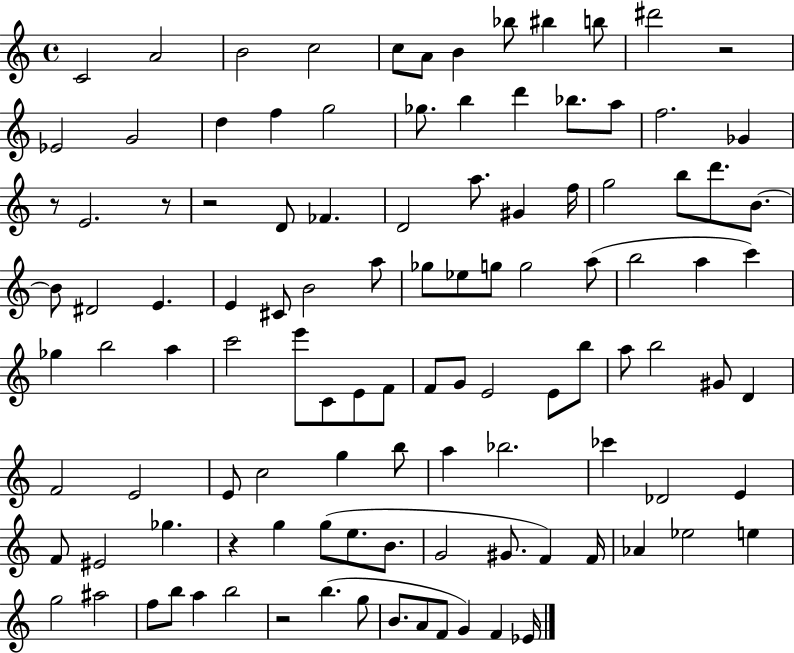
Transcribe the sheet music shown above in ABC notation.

X:1
T:
M:C
L:1/8
K:C
C4 A4 | B4 c4 | c A B2 _b ^b2 =b | ^d'4 z4 |
_E4 G4 | d2 f2 g4 | _g3/2 b2 d'2 _b3/2 a | f6 _G2 |
z E6 z | z4 D _F3 | D4 a3/2 ^G2 f/2 | g4 b d'3/2 B3/2- |
B ^D4 E3 | E2 ^C B4 a | _g _e =g =g4 (a | b4 a2 c'2) |
_g2 b4 a2 | c'4 e' C E F | F G E4 E b | a b4 ^G D2 |
F4 E4 | E c4 g2 b | a2 _b6 | _c'2 _D4 E2 |
F ^E4 _g3 | z2 g2 (g e3/2 B3/2 | G4 ^G3/2 F2) F/2 | _A2 _e4 =e2 |
g4 ^a4 | f b a2 b4 | z4 (b3 g | B3/2 A F G2) F2 _E/2 |]